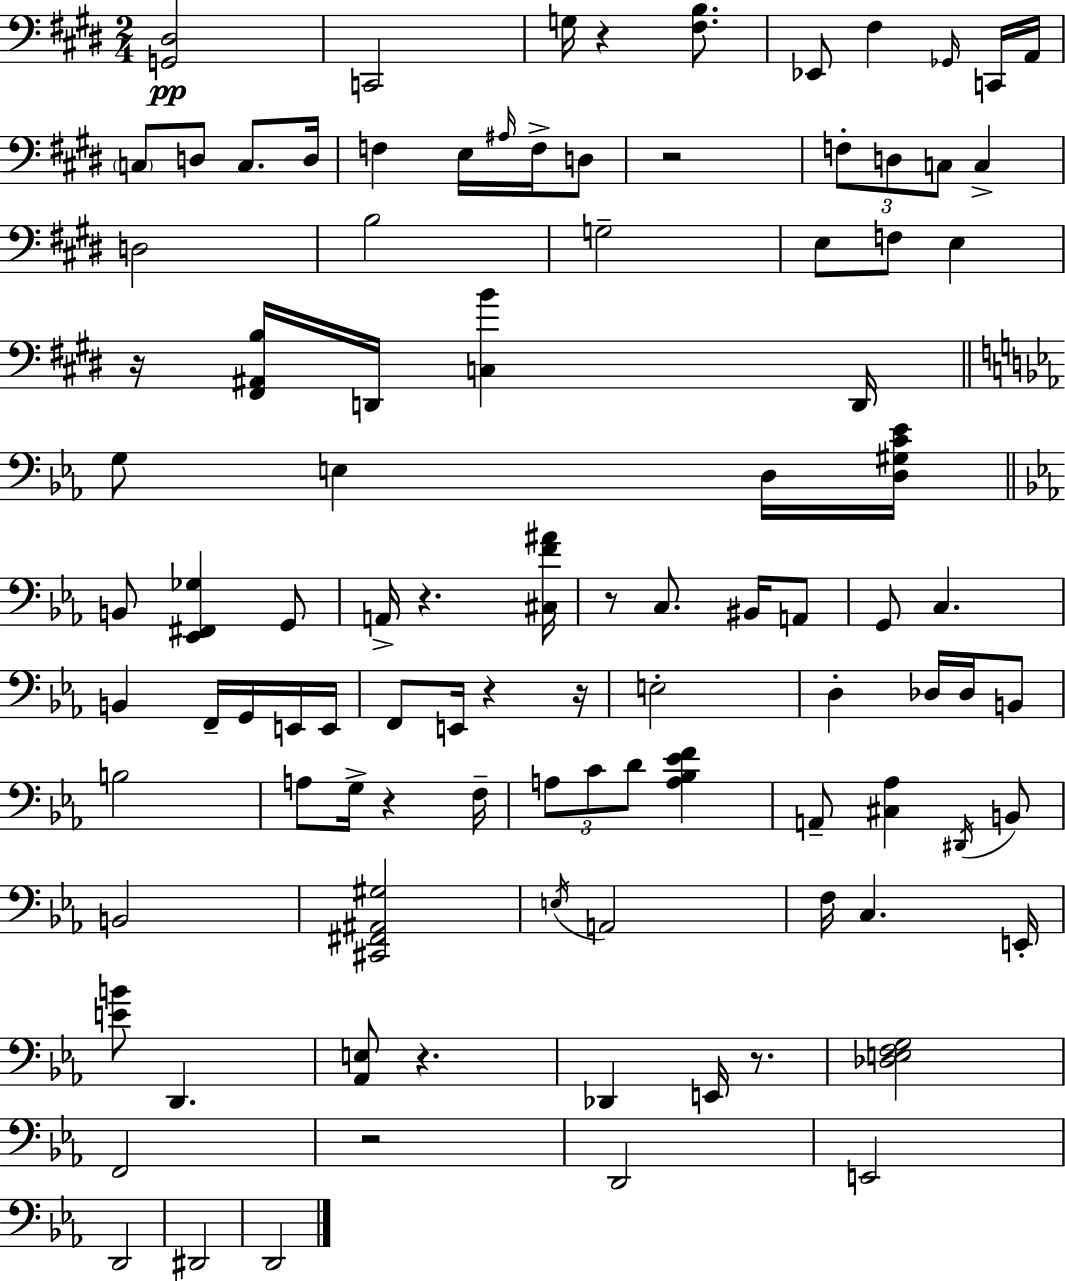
{
  \clef bass
  \numericTimeSignature
  \time 2/4
  \key e \major
  <g, dis>2\pp | c,2 | g16 r4 <fis b>8. | ees,8 fis4 \grace { ges,16 } c,16 a,16 | \break \parenthesize c8 d8 c8. d16 | f4 e16 \grace { ais16 } f16-> d8 | r2 | \tuplet 3/2 { f8-. d8 c8 } c4-> | \break d2 | b2 | g2-- | e8 f8 e4 | \break r16 <fis, ais, b>16 d,16 <c b'>4 d,16 | \bar "||" \break \key ees \major g8 e4 d16 <d gis c' ees'>16 | \bar "||" \break \key ees \major b,8 <ees, fis, ges>4 g,8 | a,16-> r4. <cis f' ais'>16 | r8 c8. bis,16 a,8 | g,8 c4. | \break b,4 f,16-- g,16 e,16 e,16 | f,8 e,16 r4 r16 | e2-. | d4-. des16 des16 b,8 | \break b2 | a8 g16-> r4 f16-- | \tuplet 3/2 { a8 c'8 d'8 } <a bes ees' f'>4 | a,8-- <cis aes>4 \acciaccatura { dis,16 } b,8 | \break b,2 | <cis, fis, ais, gis>2 | \acciaccatura { e16 } a,2 | f16 c4. e,16-. | \break <e' b'>8 d,4. | <aes, e>8 r4. | des,4 e,16 r8. | <des e f g>2 | \break f,2 | r2 | d,2 | e,2 | \break d,2 | dis,2 | d,2 | \bar "|."
}